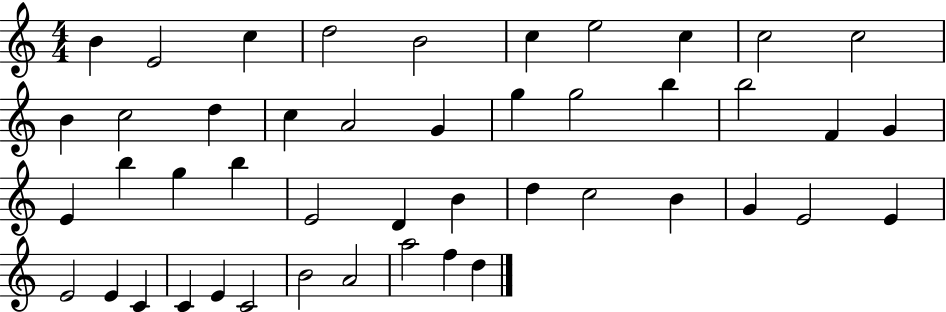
{
  \clef treble
  \numericTimeSignature
  \time 4/4
  \key c \major
  b'4 e'2 c''4 | d''2 b'2 | c''4 e''2 c''4 | c''2 c''2 | \break b'4 c''2 d''4 | c''4 a'2 g'4 | g''4 g''2 b''4 | b''2 f'4 g'4 | \break e'4 b''4 g''4 b''4 | e'2 d'4 b'4 | d''4 c''2 b'4 | g'4 e'2 e'4 | \break e'2 e'4 c'4 | c'4 e'4 c'2 | b'2 a'2 | a''2 f''4 d''4 | \break \bar "|."
}